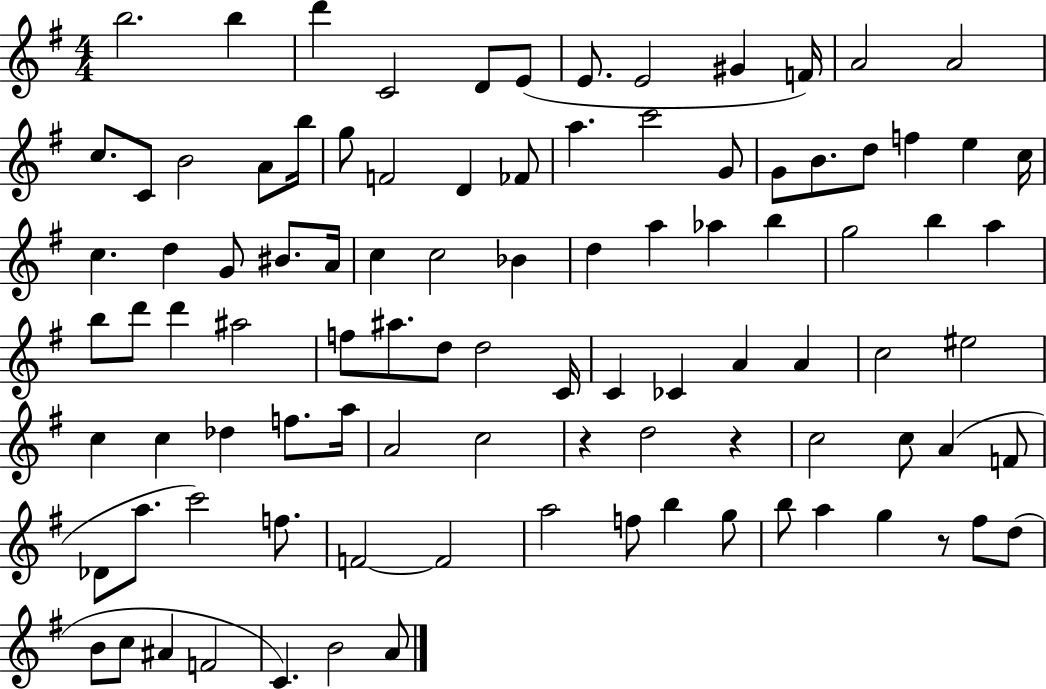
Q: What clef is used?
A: treble